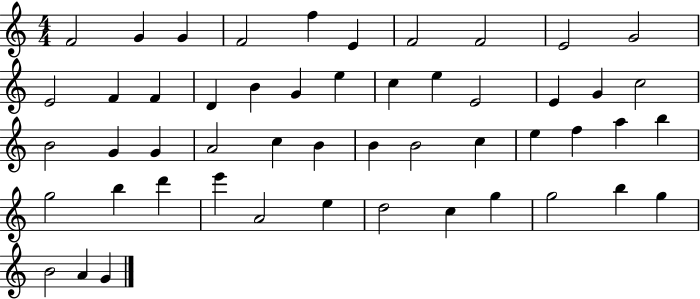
F4/h G4/q G4/q F4/h F5/q E4/q F4/h F4/h E4/h G4/h E4/h F4/q F4/q D4/q B4/q G4/q E5/q C5/q E5/q E4/h E4/q G4/q C5/h B4/h G4/q G4/q A4/h C5/q B4/q B4/q B4/h C5/q E5/q F5/q A5/q B5/q G5/h B5/q D6/q E6/q A4/h E5/q D5/h C5/q G5/q G5/h B5/q G5/q B4/h A4/q G4/q